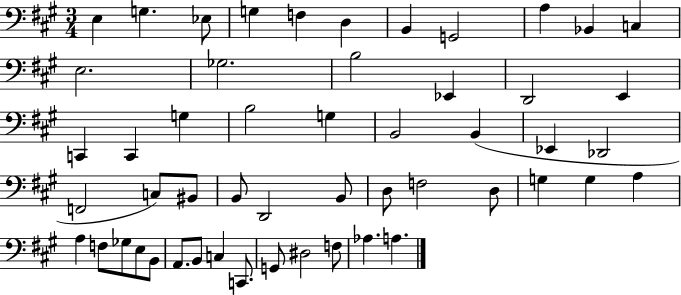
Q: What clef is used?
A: bass